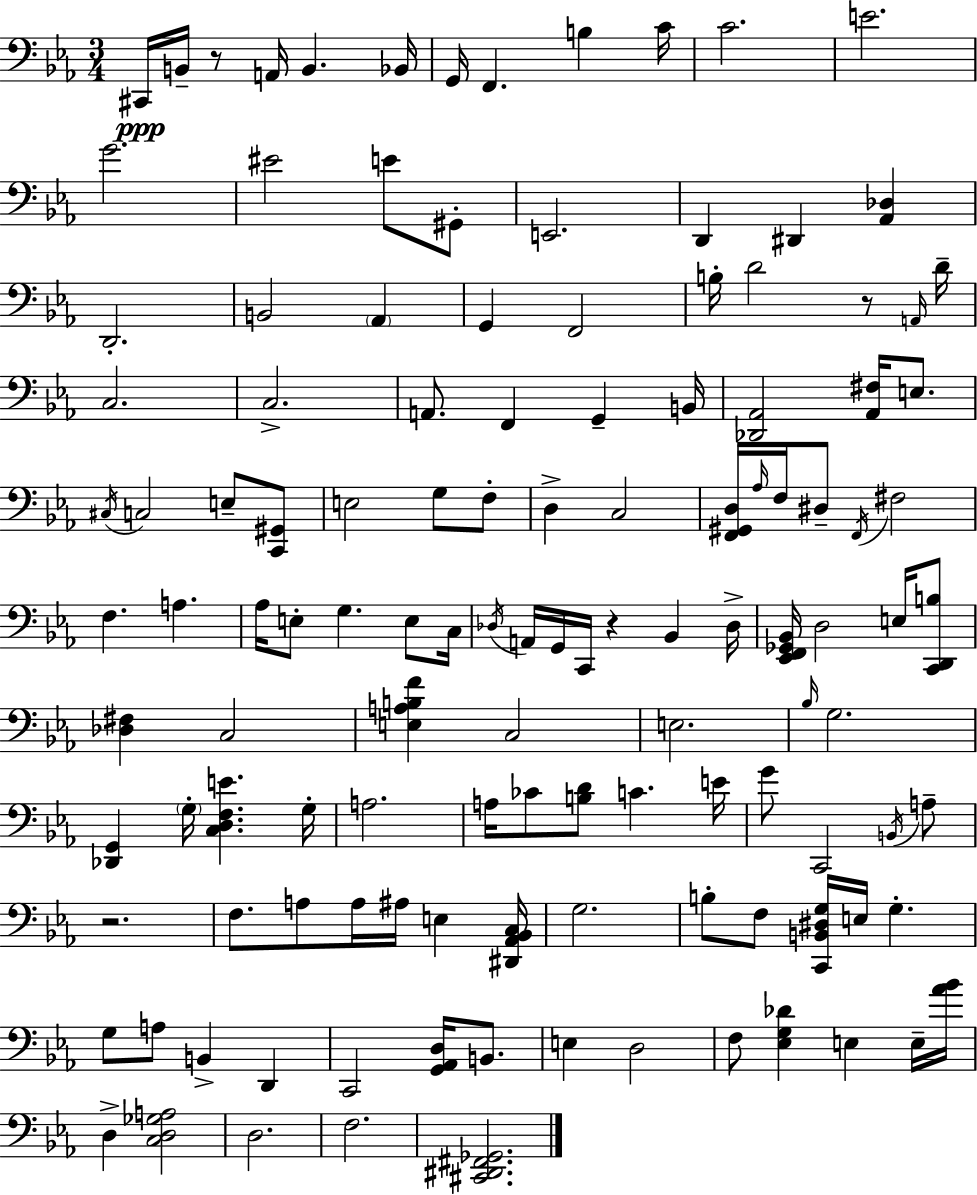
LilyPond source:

{
  \clef bass
  \numericTimeSignature
  \time 3/4
  \key c \minor
  cis,16\ppp b,16-- r8 a,16 b,4. bes,16 | g,16 f,4. b4 c'16 | c'2. | e'2. | \break g'2. | eis'2 e'8 gis,8-. | e,2. | d,4 dis,4 <aes, des>4 | \break d,2.-. | b,2 \parenthesize aes,4 | g,4 f,2 | b16-. d'2 r8 \grace { a,16 } d'16-- | \break c2. | c2.-> | a,8. f,4 g,4-- b,16 | <des, aes,>2 <aes, fis>16 e8. | \break \acciaccatura { cis16 } c2 e8-- <c, gis,>8 | e2 g8 f8-. | d4-> c2 | <f, gis, d>16 \grace { aes16 } f16 dis8-- \acciaccatura { f,16 } fis2 | \break f4. a4. | aes16 e8-. g4. e8 c16 | \acciaccatura { des16 } a,16 g,16 c,16 r4 bes,4 des16-> | <ees, f, ges, bes,>16 d2 e16 <c, d, b>8 | \break <des fis>4 c2 | <e a b f'>4 c2 | e2. | \grace { bes16 } g2. | \break <des, g,>4 \parenthesize g16-. <c d f e'>4. g16-. | a2. | a16 ces'8 <b d'>8 c'4. e'16 | g'8 c,2 \acciaccatura { b,16 } a8-- | \break r2. | f8. a8 a16 ais16 e4 <dis, aes, bes, c>16 | g2. | b8-. f8 <c, b, dis g>16 e16 g4.-. | \break g8 a8 b,4-> d,4 | c,2 <g, aes, d>16 b,8. | e4 d2 | f8 <ees g des'>4 e4 e16-- <aes' bes'>16 | \break d4-> <c d ges a>2 | d2. | f2. | <cis, dis, fis, ges,>2. | \break \bar "|."
}